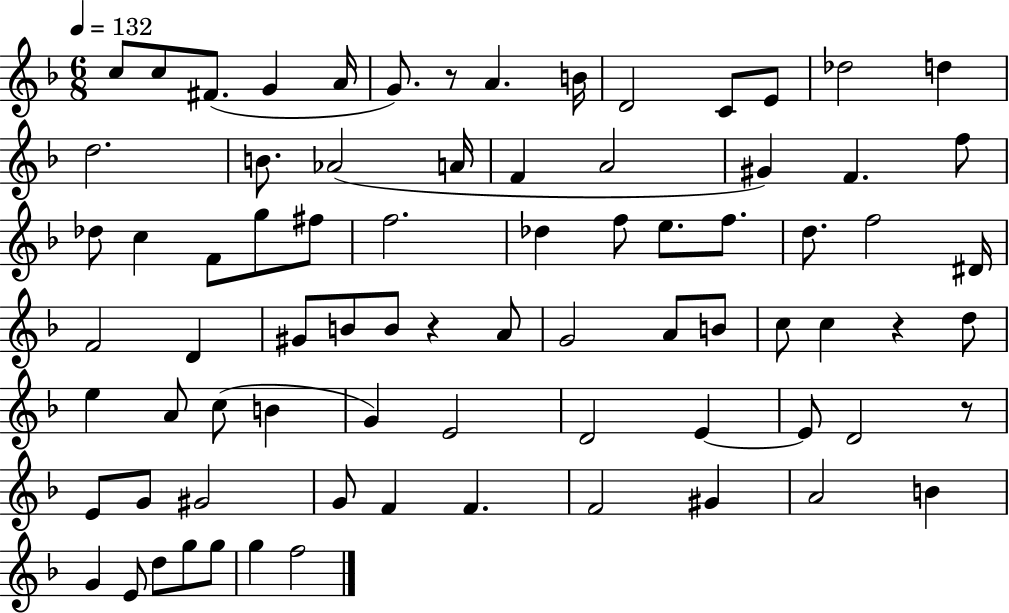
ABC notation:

X:1
T:
M:6/8
L:1/8
Q:1/4=132
K:F
c c (^F3/2 G2 A/2 | G3/2) z A3 =B/2 | D4 C E | _d4 =d2 |
d6 | =B3/2 (_A4 =A/2 | F2 A4 | ^G2) F3 f |
_d c2 F g ^f | f6 | _d2 f e3/2 f3/2 | d3/2 f4 ^D/2 |
F4 D2 | ^G =B =B z2 A | G4 A =B | c c2 z2 d |
e2 A (c =B2 | G2) E4 | D4 E2- | E D4 z |
E G ^G4 | G F2 F3 | F4 ^G2 | A4 =B2 |
G2 E d g g | g2 f4 |]